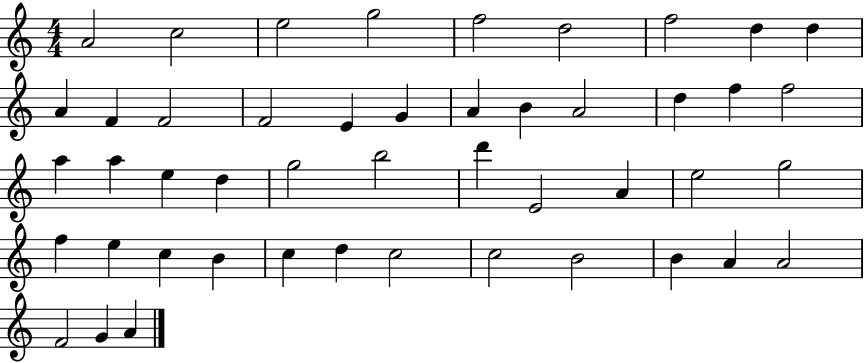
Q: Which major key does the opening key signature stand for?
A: C major